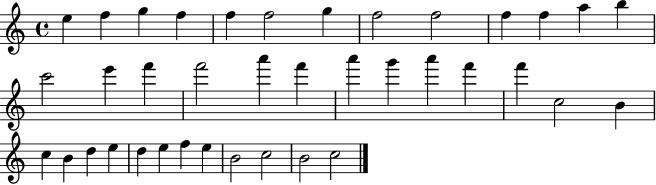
X:1
T:
M:C
L:1/8
K:C
e2 f2 g2 f2 | f2 f4 g2 | f4 f4 | f2 f2 a2 b2 |
c'4 e'2 f'2 | f'4 a'2 f'2 | a'2 g'2 a'2 f'2 | f'2 c4 B2 |
c2 B2 d2 e2 | d2 e2 f2 e2 | B4 c4 | B4 c4 |]